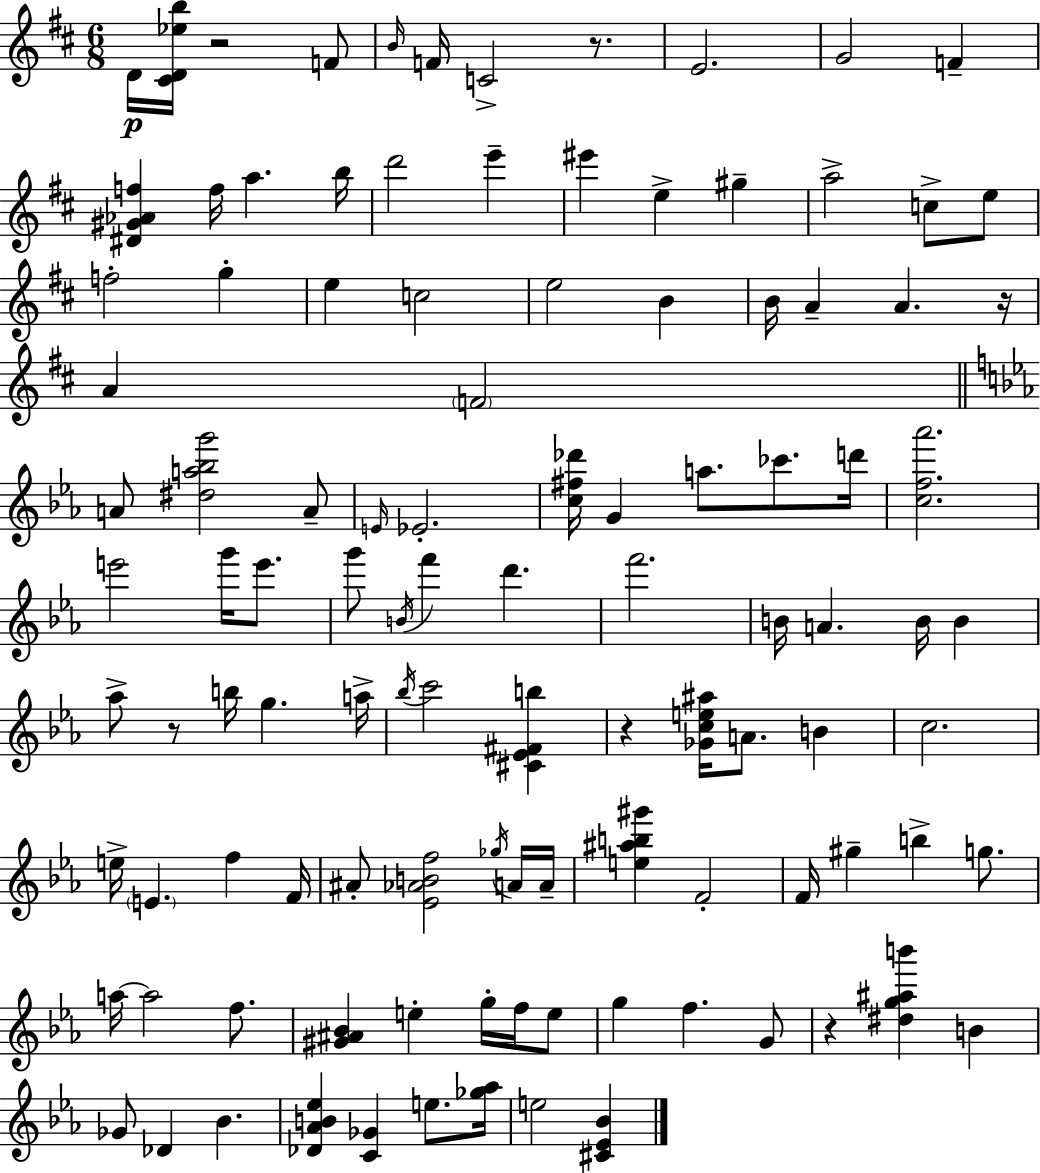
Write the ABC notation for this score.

X:1
T:
M:6/8
L:1/8
K:D
!p!D/2 [CD_eb]/2 z4 =F | {B/2} =F/2 !accent!=C4 z3/2 | E6 | G4 !tenuto!=F2 |
[^D^G_A=f]2 =f/2 =a3 b/2 | d'4 !tenuto!e'2 | ^e'2 !accent!=e2 !tenuto!^g2 | !accent!a4 !accent!=c e |
.=f4 .g2 | e2 =c4 | e4 B2 | B/2 !tenuto!A2 A3 z/2 |
A2 =F4 ||
K:Cm
=A [^d=abg']4 !tenuto!=A | {=E/2} ._E6 | [c^f_d']/2 G2 =a3/2 _c'3/2 =d'/2 | [cfa']6 |
=e'4 g'/2 =e'3/2 | g' {/=B/2} f'2 d'3 | f'6 | =B/2 =A3 =B/2 =B2 |
!accent!a z =b/2 g3 !accent!=a/2 | {/b/2} c'4 [^CE^F=b]2 | z2 [_Gc=e^a]/2 =A3/2 =B2 | c6 |
!accent!=e/2 =E3 f2 F/2 | .^A [E_A=Bf]4 {/_g/2} =A/2 !tenuto!=A/2 | [=e^a=b^g']2 .F4 | F/2 !tenuto!^g2 !accent!=b2 =g3/2 |
=a/2- =a4 f3/2 | [^G^AB]2 .=e2 .=g/2 f/2 =e | g2 f3 G | z2 [^dg^a=b']2 =B2 |
_G _D2 B3 | [_DA=Be]2 [C_G]2 =e3/2 [_ga]/2 | =e4 [^C_EB]2 |]